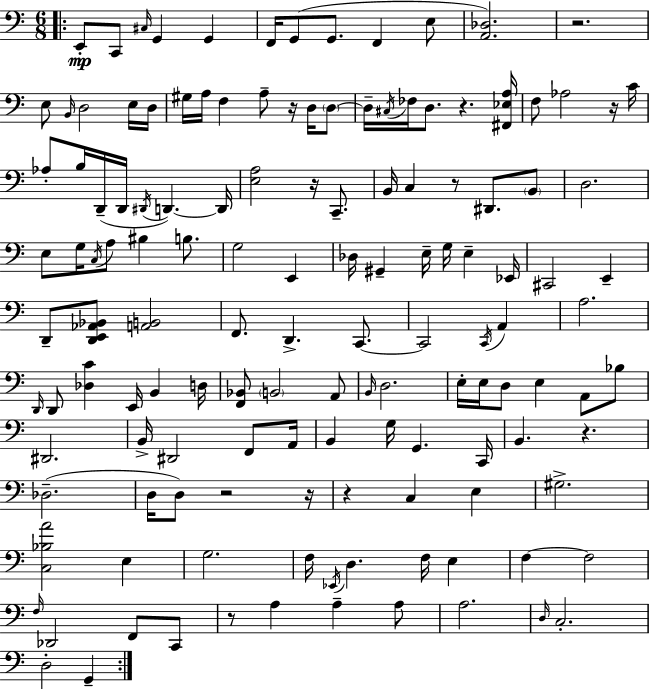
{
  \clef bass
  \numericTimeSignature
  \time 6/8
  \key c \major
  \repeat volta 2 { \bar ".|:" e,8-.\mp c,8 \grace { cis16 } g,4 g,4 | f,16 g,8( g,8. f,4 e8 | <a, des>2.) | r2. | \break e8 \grace { b,16 } d2 e16 d16 | gis16 a16 f4 a8-- r16 d16 \parenthesize d8~ | d16-- \acciaccatura { cis16 } fes16 d8. r4. <fis, ees a>16 | f8 aes2 r16 c'16 | \break aes8-. b16 d,16--( d,16 \acciaccatura { dis,16 } d,4.~) d,16 | <e a>2 r16 c,8.-- | b,16 c4 r8 dis,8. \parenthesize b,8 | d2. | \break e8 g16 \acciaccatura { c16 } a8 bis4 b8. | g2 e,4 | des16 gis,4-- e16-- g16 e4-- ees,16 | cis,2 e,4-- | \break d,8-- <d, e, aes, bes,>8 <a, b,>2 | f,8. d,4.-> c,8.~ | c,2 \acciaccatura { c,16 } a,4 | a2. | \break \grace { d,16 } d,8 <des c'>4 e,16 b,4 d16 | <f, bes,>8 \parenthesize b,2 a,8 | \grace { b,16 } d2. | e16-. e16 d8 e4 a,8 bes8 | \break dis,2. | b,16-> dis,2 f,8 a,16 | b,4 g16 g,4. c,16 | b,4. r4. | \break des2.--( | d16 d8) r2 r16 | r4 c4 e4 | gis2.-> | \break <c bes a'>2 e4 | g2. | f16 \acciaccatura { ees,16 } d4. f16 e4 | f4~ f2 | \break \grace { f16 } des,2 f,8 c,8 | r8 a4 a4-- a8 | a2. | \grace { d16 } c2.-. | \break d2-. g,4-- | }
}